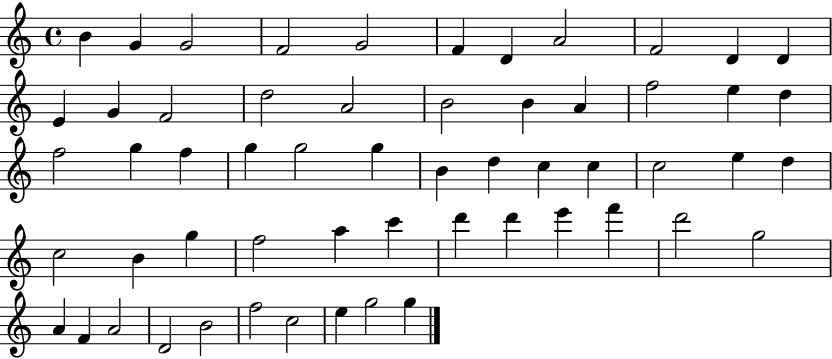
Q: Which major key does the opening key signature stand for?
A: C major